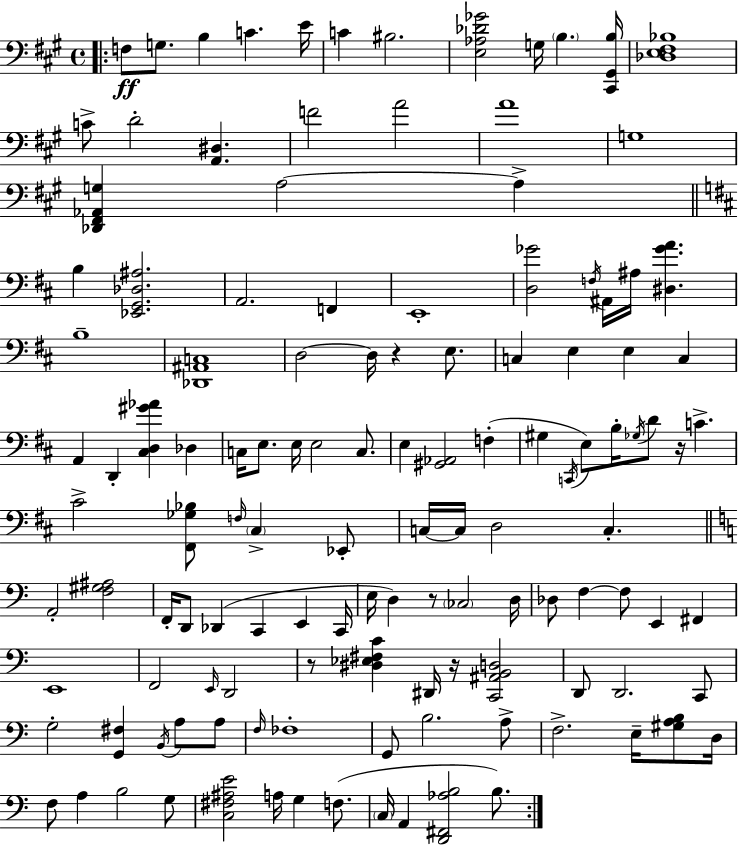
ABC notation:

X:1
T:
M:C
L:1/8
K:A clef=bass
|: !ff!=F, =G,3/2 B,2 =C3 E/2 | =C2 ^B,6 | [E,_A,_D_G]4 =G,/2 B,3 [C,,^G,,B,]/2 | [_D,E,F,_B,]8 |
!accent!=C .D4 [A,,^D,]3 | =F4 A4 | A8 | =G,8 |
[_D,,F,,_A,,=G,]2 =A,4- !accent!=A,2 ||
K:Bm clef=bass
B,2 [_E,,G,,_D,^A,]6 | A,,6 =F,,2 | .E,,8 | [D,_G]4 {/=F,/2} ^A,,/2 ^A,/2 [^D,_G=A]3 |
!tenuto!B,8 | [_D,,^A,,=C,]8 | D,4- D,/2 z2 E,3/2 | =C,2 E,2 E,2 =C,2 |
A,,2 .D,,2 [C,D,^G_A]2 _D,2 | =C,/2 E,3/2 E,/2 E,4 =C,3/2 | E,2 [^G,,_A,,]4 (.=F,2 | ^G,2 {/=C,,/2} E,) .B,/2 {/_G,/2} D z/2 !accent!=C3 |
!accent!C4 [F,,_G,_B,] {=F,/2} !accent!C,2 ._E,, | =C,/2- =C,/2 D,4 .=C,3 ||
K:C clef=bass
.A,,4 [F,^G,^A,]4 | .F,,/2 D,, (_D,,2 C,,2 E,,2 C,,/2 | E,/2 D,2) z _C,4 D,/2 | _D, F,2- F, E,,2 ^F,,2 |
E,,8 | F,,4 {E,,/2} D,,4 | z [^D,_E,^F,C]2 ^D,,/2 z/2 [C,,^A,,B,,=D,]4 | D,, D,,6 C,, |
.G,4 [G,,^F,]2 {/B,,/2} A, A, | {F,/2} ._F,8 | G,, B,6 !accent!A, | !accent!F,6 !tenuto!E,/2 [^G,A,B,] D,/2 |
F, A,2 B,4 G, | [C,^F,^A,E]4 =A,/2 G,2 (=F,3/2 | C,/2 A,,2 [D,,^F,,_A,B,]4 B,3/2) :|